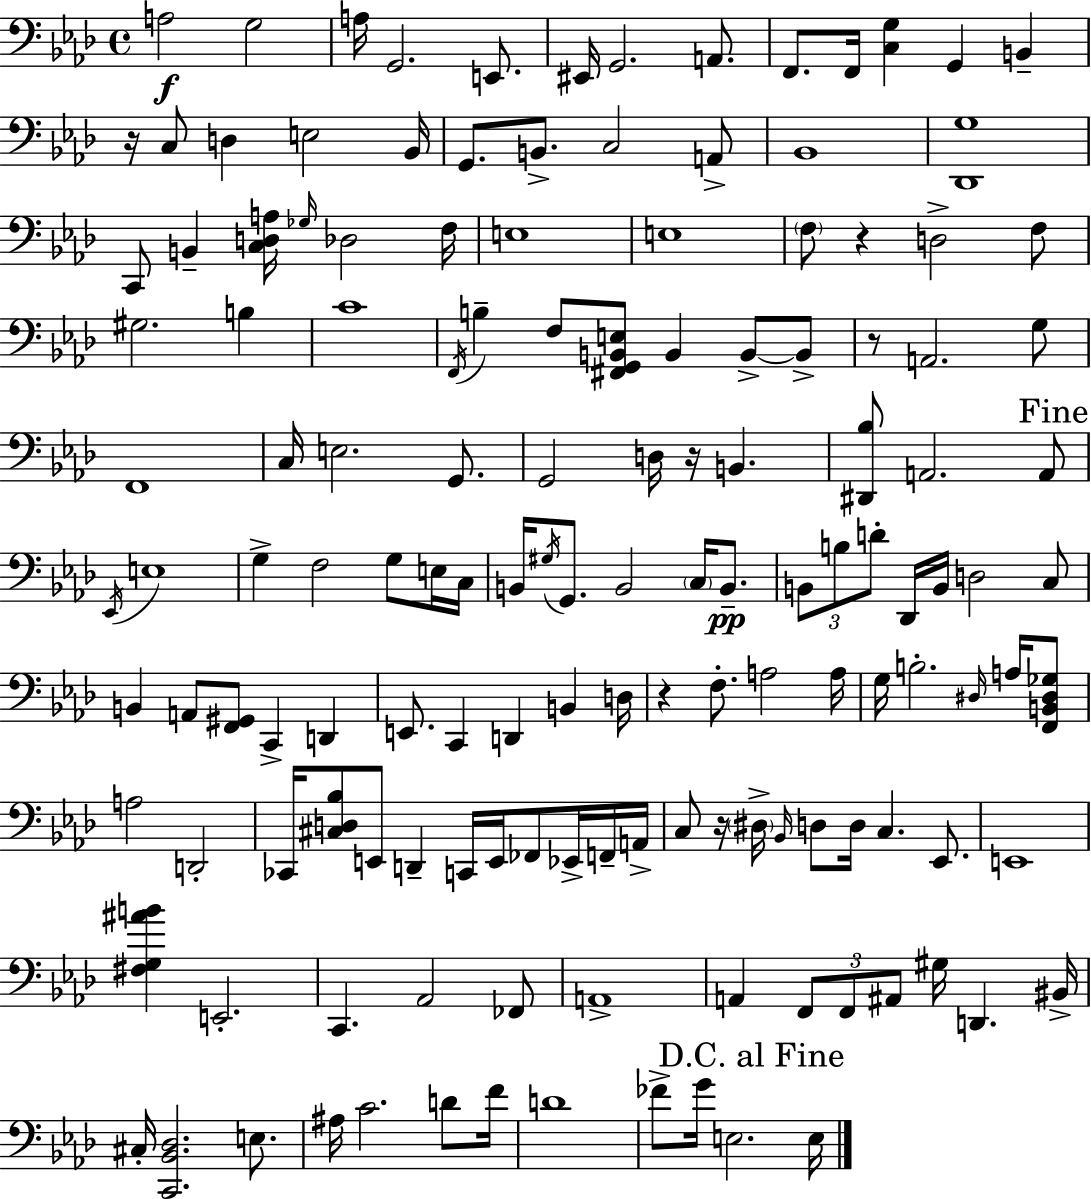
{
  \clef bass
  \time 4/4
  \defaultTimeSignature
  \key f \minor
  a2\f g2 | a16 g,2. e,8. | eis,16 g,2. a,8. | f,8. f,16 <c g>4 g,4 b,4-- | \break r16 c8 d4 e2 bes,16 | g,8. b,8.-> c2 a,8-> | bes,1 | <des, g>1 | \break c,8 b,4-- <c d a>16 \grace { ges16 } des2 f16 | e1 | e1 | \parenthesize f8 r4 d2-> f8 | \break gis2. b4 | c'1 | \acciaccatura { f,16 } b4-- f8 <fis, g, b, e>8 b,4 b,8->~ b,8-> | r8 a,2. g8 | \break f,1 | c16 e2. g,8. | g,2 d16 r16 b,4. | <dis, bes>8 a,2. a,8 | \break \once \override Score.RehearsalMark.break-visibility = #begin-of-line-invisible \once \override Score.RehearsalMark.self-alignment-X = #RIGHT \mark "Fine" \acciaccatura { ees,16 } e1 | g4-> f2 g8 e16 c16 | b,16 \acciaccatura { gis16 } g,8. b,2 \parenthesize c16 b,8.--\pp | \tuplet 3/2 { b,8 b8 d'8-. } des,16 b,16 d2 c8 | \break b,4 a,8 <f, gis,>8 c,4-> d,4 | e,8. c,4 d,4 b,4 d16 | r4 f8.-. a2 a16 | g16 b2.-. \grace { dis16 } a16 <f, b, dis ges>8 | \break a2 d,2-. | ces,16 <cis d bes>8 e,8 d,4-- c,16 e,16 fes,8 ees,16-> f,16-- a,16-> | c8 r16 \parenthesize dis16-> \grace { bes,16 } d8 d16 c4. ees,8. | e,1 | \break <fis g ais' b'>4 e,2.-. | c,4. aes,2 fes,8 | a,1-> | a,4 \tuplet 3/2 { f,8 f,8 ais,8 } gis16 d,4. bis,16-> | \break cis16-. <c, bes, des>2. e8. | ais16 c'2. d'8 f'16 | d'1 | fes'8-> g'16 e2. e16 | \break \once \override Score.RehearsalMark.break-visibility = #begin-of-line-invisible \once \override Score.RehearsalMark.self-alignment-X = #RIGHT \mark "D.C. al Fine" \bar "|."
}